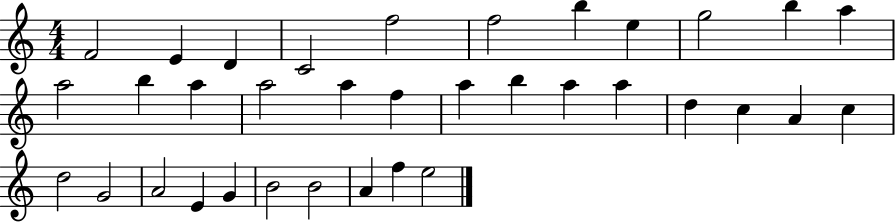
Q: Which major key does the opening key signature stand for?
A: C major